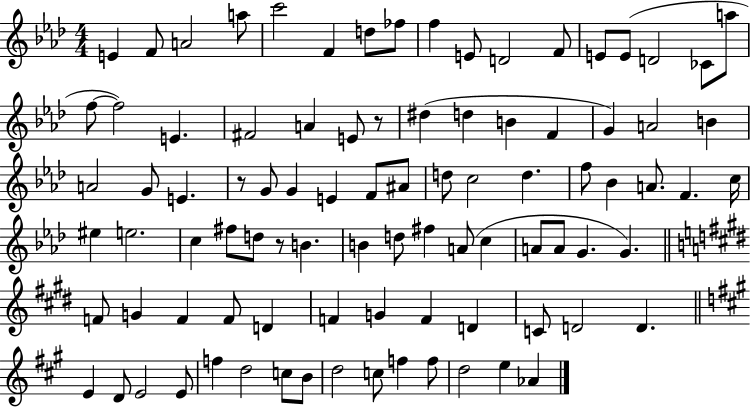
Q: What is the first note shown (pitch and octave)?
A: E4